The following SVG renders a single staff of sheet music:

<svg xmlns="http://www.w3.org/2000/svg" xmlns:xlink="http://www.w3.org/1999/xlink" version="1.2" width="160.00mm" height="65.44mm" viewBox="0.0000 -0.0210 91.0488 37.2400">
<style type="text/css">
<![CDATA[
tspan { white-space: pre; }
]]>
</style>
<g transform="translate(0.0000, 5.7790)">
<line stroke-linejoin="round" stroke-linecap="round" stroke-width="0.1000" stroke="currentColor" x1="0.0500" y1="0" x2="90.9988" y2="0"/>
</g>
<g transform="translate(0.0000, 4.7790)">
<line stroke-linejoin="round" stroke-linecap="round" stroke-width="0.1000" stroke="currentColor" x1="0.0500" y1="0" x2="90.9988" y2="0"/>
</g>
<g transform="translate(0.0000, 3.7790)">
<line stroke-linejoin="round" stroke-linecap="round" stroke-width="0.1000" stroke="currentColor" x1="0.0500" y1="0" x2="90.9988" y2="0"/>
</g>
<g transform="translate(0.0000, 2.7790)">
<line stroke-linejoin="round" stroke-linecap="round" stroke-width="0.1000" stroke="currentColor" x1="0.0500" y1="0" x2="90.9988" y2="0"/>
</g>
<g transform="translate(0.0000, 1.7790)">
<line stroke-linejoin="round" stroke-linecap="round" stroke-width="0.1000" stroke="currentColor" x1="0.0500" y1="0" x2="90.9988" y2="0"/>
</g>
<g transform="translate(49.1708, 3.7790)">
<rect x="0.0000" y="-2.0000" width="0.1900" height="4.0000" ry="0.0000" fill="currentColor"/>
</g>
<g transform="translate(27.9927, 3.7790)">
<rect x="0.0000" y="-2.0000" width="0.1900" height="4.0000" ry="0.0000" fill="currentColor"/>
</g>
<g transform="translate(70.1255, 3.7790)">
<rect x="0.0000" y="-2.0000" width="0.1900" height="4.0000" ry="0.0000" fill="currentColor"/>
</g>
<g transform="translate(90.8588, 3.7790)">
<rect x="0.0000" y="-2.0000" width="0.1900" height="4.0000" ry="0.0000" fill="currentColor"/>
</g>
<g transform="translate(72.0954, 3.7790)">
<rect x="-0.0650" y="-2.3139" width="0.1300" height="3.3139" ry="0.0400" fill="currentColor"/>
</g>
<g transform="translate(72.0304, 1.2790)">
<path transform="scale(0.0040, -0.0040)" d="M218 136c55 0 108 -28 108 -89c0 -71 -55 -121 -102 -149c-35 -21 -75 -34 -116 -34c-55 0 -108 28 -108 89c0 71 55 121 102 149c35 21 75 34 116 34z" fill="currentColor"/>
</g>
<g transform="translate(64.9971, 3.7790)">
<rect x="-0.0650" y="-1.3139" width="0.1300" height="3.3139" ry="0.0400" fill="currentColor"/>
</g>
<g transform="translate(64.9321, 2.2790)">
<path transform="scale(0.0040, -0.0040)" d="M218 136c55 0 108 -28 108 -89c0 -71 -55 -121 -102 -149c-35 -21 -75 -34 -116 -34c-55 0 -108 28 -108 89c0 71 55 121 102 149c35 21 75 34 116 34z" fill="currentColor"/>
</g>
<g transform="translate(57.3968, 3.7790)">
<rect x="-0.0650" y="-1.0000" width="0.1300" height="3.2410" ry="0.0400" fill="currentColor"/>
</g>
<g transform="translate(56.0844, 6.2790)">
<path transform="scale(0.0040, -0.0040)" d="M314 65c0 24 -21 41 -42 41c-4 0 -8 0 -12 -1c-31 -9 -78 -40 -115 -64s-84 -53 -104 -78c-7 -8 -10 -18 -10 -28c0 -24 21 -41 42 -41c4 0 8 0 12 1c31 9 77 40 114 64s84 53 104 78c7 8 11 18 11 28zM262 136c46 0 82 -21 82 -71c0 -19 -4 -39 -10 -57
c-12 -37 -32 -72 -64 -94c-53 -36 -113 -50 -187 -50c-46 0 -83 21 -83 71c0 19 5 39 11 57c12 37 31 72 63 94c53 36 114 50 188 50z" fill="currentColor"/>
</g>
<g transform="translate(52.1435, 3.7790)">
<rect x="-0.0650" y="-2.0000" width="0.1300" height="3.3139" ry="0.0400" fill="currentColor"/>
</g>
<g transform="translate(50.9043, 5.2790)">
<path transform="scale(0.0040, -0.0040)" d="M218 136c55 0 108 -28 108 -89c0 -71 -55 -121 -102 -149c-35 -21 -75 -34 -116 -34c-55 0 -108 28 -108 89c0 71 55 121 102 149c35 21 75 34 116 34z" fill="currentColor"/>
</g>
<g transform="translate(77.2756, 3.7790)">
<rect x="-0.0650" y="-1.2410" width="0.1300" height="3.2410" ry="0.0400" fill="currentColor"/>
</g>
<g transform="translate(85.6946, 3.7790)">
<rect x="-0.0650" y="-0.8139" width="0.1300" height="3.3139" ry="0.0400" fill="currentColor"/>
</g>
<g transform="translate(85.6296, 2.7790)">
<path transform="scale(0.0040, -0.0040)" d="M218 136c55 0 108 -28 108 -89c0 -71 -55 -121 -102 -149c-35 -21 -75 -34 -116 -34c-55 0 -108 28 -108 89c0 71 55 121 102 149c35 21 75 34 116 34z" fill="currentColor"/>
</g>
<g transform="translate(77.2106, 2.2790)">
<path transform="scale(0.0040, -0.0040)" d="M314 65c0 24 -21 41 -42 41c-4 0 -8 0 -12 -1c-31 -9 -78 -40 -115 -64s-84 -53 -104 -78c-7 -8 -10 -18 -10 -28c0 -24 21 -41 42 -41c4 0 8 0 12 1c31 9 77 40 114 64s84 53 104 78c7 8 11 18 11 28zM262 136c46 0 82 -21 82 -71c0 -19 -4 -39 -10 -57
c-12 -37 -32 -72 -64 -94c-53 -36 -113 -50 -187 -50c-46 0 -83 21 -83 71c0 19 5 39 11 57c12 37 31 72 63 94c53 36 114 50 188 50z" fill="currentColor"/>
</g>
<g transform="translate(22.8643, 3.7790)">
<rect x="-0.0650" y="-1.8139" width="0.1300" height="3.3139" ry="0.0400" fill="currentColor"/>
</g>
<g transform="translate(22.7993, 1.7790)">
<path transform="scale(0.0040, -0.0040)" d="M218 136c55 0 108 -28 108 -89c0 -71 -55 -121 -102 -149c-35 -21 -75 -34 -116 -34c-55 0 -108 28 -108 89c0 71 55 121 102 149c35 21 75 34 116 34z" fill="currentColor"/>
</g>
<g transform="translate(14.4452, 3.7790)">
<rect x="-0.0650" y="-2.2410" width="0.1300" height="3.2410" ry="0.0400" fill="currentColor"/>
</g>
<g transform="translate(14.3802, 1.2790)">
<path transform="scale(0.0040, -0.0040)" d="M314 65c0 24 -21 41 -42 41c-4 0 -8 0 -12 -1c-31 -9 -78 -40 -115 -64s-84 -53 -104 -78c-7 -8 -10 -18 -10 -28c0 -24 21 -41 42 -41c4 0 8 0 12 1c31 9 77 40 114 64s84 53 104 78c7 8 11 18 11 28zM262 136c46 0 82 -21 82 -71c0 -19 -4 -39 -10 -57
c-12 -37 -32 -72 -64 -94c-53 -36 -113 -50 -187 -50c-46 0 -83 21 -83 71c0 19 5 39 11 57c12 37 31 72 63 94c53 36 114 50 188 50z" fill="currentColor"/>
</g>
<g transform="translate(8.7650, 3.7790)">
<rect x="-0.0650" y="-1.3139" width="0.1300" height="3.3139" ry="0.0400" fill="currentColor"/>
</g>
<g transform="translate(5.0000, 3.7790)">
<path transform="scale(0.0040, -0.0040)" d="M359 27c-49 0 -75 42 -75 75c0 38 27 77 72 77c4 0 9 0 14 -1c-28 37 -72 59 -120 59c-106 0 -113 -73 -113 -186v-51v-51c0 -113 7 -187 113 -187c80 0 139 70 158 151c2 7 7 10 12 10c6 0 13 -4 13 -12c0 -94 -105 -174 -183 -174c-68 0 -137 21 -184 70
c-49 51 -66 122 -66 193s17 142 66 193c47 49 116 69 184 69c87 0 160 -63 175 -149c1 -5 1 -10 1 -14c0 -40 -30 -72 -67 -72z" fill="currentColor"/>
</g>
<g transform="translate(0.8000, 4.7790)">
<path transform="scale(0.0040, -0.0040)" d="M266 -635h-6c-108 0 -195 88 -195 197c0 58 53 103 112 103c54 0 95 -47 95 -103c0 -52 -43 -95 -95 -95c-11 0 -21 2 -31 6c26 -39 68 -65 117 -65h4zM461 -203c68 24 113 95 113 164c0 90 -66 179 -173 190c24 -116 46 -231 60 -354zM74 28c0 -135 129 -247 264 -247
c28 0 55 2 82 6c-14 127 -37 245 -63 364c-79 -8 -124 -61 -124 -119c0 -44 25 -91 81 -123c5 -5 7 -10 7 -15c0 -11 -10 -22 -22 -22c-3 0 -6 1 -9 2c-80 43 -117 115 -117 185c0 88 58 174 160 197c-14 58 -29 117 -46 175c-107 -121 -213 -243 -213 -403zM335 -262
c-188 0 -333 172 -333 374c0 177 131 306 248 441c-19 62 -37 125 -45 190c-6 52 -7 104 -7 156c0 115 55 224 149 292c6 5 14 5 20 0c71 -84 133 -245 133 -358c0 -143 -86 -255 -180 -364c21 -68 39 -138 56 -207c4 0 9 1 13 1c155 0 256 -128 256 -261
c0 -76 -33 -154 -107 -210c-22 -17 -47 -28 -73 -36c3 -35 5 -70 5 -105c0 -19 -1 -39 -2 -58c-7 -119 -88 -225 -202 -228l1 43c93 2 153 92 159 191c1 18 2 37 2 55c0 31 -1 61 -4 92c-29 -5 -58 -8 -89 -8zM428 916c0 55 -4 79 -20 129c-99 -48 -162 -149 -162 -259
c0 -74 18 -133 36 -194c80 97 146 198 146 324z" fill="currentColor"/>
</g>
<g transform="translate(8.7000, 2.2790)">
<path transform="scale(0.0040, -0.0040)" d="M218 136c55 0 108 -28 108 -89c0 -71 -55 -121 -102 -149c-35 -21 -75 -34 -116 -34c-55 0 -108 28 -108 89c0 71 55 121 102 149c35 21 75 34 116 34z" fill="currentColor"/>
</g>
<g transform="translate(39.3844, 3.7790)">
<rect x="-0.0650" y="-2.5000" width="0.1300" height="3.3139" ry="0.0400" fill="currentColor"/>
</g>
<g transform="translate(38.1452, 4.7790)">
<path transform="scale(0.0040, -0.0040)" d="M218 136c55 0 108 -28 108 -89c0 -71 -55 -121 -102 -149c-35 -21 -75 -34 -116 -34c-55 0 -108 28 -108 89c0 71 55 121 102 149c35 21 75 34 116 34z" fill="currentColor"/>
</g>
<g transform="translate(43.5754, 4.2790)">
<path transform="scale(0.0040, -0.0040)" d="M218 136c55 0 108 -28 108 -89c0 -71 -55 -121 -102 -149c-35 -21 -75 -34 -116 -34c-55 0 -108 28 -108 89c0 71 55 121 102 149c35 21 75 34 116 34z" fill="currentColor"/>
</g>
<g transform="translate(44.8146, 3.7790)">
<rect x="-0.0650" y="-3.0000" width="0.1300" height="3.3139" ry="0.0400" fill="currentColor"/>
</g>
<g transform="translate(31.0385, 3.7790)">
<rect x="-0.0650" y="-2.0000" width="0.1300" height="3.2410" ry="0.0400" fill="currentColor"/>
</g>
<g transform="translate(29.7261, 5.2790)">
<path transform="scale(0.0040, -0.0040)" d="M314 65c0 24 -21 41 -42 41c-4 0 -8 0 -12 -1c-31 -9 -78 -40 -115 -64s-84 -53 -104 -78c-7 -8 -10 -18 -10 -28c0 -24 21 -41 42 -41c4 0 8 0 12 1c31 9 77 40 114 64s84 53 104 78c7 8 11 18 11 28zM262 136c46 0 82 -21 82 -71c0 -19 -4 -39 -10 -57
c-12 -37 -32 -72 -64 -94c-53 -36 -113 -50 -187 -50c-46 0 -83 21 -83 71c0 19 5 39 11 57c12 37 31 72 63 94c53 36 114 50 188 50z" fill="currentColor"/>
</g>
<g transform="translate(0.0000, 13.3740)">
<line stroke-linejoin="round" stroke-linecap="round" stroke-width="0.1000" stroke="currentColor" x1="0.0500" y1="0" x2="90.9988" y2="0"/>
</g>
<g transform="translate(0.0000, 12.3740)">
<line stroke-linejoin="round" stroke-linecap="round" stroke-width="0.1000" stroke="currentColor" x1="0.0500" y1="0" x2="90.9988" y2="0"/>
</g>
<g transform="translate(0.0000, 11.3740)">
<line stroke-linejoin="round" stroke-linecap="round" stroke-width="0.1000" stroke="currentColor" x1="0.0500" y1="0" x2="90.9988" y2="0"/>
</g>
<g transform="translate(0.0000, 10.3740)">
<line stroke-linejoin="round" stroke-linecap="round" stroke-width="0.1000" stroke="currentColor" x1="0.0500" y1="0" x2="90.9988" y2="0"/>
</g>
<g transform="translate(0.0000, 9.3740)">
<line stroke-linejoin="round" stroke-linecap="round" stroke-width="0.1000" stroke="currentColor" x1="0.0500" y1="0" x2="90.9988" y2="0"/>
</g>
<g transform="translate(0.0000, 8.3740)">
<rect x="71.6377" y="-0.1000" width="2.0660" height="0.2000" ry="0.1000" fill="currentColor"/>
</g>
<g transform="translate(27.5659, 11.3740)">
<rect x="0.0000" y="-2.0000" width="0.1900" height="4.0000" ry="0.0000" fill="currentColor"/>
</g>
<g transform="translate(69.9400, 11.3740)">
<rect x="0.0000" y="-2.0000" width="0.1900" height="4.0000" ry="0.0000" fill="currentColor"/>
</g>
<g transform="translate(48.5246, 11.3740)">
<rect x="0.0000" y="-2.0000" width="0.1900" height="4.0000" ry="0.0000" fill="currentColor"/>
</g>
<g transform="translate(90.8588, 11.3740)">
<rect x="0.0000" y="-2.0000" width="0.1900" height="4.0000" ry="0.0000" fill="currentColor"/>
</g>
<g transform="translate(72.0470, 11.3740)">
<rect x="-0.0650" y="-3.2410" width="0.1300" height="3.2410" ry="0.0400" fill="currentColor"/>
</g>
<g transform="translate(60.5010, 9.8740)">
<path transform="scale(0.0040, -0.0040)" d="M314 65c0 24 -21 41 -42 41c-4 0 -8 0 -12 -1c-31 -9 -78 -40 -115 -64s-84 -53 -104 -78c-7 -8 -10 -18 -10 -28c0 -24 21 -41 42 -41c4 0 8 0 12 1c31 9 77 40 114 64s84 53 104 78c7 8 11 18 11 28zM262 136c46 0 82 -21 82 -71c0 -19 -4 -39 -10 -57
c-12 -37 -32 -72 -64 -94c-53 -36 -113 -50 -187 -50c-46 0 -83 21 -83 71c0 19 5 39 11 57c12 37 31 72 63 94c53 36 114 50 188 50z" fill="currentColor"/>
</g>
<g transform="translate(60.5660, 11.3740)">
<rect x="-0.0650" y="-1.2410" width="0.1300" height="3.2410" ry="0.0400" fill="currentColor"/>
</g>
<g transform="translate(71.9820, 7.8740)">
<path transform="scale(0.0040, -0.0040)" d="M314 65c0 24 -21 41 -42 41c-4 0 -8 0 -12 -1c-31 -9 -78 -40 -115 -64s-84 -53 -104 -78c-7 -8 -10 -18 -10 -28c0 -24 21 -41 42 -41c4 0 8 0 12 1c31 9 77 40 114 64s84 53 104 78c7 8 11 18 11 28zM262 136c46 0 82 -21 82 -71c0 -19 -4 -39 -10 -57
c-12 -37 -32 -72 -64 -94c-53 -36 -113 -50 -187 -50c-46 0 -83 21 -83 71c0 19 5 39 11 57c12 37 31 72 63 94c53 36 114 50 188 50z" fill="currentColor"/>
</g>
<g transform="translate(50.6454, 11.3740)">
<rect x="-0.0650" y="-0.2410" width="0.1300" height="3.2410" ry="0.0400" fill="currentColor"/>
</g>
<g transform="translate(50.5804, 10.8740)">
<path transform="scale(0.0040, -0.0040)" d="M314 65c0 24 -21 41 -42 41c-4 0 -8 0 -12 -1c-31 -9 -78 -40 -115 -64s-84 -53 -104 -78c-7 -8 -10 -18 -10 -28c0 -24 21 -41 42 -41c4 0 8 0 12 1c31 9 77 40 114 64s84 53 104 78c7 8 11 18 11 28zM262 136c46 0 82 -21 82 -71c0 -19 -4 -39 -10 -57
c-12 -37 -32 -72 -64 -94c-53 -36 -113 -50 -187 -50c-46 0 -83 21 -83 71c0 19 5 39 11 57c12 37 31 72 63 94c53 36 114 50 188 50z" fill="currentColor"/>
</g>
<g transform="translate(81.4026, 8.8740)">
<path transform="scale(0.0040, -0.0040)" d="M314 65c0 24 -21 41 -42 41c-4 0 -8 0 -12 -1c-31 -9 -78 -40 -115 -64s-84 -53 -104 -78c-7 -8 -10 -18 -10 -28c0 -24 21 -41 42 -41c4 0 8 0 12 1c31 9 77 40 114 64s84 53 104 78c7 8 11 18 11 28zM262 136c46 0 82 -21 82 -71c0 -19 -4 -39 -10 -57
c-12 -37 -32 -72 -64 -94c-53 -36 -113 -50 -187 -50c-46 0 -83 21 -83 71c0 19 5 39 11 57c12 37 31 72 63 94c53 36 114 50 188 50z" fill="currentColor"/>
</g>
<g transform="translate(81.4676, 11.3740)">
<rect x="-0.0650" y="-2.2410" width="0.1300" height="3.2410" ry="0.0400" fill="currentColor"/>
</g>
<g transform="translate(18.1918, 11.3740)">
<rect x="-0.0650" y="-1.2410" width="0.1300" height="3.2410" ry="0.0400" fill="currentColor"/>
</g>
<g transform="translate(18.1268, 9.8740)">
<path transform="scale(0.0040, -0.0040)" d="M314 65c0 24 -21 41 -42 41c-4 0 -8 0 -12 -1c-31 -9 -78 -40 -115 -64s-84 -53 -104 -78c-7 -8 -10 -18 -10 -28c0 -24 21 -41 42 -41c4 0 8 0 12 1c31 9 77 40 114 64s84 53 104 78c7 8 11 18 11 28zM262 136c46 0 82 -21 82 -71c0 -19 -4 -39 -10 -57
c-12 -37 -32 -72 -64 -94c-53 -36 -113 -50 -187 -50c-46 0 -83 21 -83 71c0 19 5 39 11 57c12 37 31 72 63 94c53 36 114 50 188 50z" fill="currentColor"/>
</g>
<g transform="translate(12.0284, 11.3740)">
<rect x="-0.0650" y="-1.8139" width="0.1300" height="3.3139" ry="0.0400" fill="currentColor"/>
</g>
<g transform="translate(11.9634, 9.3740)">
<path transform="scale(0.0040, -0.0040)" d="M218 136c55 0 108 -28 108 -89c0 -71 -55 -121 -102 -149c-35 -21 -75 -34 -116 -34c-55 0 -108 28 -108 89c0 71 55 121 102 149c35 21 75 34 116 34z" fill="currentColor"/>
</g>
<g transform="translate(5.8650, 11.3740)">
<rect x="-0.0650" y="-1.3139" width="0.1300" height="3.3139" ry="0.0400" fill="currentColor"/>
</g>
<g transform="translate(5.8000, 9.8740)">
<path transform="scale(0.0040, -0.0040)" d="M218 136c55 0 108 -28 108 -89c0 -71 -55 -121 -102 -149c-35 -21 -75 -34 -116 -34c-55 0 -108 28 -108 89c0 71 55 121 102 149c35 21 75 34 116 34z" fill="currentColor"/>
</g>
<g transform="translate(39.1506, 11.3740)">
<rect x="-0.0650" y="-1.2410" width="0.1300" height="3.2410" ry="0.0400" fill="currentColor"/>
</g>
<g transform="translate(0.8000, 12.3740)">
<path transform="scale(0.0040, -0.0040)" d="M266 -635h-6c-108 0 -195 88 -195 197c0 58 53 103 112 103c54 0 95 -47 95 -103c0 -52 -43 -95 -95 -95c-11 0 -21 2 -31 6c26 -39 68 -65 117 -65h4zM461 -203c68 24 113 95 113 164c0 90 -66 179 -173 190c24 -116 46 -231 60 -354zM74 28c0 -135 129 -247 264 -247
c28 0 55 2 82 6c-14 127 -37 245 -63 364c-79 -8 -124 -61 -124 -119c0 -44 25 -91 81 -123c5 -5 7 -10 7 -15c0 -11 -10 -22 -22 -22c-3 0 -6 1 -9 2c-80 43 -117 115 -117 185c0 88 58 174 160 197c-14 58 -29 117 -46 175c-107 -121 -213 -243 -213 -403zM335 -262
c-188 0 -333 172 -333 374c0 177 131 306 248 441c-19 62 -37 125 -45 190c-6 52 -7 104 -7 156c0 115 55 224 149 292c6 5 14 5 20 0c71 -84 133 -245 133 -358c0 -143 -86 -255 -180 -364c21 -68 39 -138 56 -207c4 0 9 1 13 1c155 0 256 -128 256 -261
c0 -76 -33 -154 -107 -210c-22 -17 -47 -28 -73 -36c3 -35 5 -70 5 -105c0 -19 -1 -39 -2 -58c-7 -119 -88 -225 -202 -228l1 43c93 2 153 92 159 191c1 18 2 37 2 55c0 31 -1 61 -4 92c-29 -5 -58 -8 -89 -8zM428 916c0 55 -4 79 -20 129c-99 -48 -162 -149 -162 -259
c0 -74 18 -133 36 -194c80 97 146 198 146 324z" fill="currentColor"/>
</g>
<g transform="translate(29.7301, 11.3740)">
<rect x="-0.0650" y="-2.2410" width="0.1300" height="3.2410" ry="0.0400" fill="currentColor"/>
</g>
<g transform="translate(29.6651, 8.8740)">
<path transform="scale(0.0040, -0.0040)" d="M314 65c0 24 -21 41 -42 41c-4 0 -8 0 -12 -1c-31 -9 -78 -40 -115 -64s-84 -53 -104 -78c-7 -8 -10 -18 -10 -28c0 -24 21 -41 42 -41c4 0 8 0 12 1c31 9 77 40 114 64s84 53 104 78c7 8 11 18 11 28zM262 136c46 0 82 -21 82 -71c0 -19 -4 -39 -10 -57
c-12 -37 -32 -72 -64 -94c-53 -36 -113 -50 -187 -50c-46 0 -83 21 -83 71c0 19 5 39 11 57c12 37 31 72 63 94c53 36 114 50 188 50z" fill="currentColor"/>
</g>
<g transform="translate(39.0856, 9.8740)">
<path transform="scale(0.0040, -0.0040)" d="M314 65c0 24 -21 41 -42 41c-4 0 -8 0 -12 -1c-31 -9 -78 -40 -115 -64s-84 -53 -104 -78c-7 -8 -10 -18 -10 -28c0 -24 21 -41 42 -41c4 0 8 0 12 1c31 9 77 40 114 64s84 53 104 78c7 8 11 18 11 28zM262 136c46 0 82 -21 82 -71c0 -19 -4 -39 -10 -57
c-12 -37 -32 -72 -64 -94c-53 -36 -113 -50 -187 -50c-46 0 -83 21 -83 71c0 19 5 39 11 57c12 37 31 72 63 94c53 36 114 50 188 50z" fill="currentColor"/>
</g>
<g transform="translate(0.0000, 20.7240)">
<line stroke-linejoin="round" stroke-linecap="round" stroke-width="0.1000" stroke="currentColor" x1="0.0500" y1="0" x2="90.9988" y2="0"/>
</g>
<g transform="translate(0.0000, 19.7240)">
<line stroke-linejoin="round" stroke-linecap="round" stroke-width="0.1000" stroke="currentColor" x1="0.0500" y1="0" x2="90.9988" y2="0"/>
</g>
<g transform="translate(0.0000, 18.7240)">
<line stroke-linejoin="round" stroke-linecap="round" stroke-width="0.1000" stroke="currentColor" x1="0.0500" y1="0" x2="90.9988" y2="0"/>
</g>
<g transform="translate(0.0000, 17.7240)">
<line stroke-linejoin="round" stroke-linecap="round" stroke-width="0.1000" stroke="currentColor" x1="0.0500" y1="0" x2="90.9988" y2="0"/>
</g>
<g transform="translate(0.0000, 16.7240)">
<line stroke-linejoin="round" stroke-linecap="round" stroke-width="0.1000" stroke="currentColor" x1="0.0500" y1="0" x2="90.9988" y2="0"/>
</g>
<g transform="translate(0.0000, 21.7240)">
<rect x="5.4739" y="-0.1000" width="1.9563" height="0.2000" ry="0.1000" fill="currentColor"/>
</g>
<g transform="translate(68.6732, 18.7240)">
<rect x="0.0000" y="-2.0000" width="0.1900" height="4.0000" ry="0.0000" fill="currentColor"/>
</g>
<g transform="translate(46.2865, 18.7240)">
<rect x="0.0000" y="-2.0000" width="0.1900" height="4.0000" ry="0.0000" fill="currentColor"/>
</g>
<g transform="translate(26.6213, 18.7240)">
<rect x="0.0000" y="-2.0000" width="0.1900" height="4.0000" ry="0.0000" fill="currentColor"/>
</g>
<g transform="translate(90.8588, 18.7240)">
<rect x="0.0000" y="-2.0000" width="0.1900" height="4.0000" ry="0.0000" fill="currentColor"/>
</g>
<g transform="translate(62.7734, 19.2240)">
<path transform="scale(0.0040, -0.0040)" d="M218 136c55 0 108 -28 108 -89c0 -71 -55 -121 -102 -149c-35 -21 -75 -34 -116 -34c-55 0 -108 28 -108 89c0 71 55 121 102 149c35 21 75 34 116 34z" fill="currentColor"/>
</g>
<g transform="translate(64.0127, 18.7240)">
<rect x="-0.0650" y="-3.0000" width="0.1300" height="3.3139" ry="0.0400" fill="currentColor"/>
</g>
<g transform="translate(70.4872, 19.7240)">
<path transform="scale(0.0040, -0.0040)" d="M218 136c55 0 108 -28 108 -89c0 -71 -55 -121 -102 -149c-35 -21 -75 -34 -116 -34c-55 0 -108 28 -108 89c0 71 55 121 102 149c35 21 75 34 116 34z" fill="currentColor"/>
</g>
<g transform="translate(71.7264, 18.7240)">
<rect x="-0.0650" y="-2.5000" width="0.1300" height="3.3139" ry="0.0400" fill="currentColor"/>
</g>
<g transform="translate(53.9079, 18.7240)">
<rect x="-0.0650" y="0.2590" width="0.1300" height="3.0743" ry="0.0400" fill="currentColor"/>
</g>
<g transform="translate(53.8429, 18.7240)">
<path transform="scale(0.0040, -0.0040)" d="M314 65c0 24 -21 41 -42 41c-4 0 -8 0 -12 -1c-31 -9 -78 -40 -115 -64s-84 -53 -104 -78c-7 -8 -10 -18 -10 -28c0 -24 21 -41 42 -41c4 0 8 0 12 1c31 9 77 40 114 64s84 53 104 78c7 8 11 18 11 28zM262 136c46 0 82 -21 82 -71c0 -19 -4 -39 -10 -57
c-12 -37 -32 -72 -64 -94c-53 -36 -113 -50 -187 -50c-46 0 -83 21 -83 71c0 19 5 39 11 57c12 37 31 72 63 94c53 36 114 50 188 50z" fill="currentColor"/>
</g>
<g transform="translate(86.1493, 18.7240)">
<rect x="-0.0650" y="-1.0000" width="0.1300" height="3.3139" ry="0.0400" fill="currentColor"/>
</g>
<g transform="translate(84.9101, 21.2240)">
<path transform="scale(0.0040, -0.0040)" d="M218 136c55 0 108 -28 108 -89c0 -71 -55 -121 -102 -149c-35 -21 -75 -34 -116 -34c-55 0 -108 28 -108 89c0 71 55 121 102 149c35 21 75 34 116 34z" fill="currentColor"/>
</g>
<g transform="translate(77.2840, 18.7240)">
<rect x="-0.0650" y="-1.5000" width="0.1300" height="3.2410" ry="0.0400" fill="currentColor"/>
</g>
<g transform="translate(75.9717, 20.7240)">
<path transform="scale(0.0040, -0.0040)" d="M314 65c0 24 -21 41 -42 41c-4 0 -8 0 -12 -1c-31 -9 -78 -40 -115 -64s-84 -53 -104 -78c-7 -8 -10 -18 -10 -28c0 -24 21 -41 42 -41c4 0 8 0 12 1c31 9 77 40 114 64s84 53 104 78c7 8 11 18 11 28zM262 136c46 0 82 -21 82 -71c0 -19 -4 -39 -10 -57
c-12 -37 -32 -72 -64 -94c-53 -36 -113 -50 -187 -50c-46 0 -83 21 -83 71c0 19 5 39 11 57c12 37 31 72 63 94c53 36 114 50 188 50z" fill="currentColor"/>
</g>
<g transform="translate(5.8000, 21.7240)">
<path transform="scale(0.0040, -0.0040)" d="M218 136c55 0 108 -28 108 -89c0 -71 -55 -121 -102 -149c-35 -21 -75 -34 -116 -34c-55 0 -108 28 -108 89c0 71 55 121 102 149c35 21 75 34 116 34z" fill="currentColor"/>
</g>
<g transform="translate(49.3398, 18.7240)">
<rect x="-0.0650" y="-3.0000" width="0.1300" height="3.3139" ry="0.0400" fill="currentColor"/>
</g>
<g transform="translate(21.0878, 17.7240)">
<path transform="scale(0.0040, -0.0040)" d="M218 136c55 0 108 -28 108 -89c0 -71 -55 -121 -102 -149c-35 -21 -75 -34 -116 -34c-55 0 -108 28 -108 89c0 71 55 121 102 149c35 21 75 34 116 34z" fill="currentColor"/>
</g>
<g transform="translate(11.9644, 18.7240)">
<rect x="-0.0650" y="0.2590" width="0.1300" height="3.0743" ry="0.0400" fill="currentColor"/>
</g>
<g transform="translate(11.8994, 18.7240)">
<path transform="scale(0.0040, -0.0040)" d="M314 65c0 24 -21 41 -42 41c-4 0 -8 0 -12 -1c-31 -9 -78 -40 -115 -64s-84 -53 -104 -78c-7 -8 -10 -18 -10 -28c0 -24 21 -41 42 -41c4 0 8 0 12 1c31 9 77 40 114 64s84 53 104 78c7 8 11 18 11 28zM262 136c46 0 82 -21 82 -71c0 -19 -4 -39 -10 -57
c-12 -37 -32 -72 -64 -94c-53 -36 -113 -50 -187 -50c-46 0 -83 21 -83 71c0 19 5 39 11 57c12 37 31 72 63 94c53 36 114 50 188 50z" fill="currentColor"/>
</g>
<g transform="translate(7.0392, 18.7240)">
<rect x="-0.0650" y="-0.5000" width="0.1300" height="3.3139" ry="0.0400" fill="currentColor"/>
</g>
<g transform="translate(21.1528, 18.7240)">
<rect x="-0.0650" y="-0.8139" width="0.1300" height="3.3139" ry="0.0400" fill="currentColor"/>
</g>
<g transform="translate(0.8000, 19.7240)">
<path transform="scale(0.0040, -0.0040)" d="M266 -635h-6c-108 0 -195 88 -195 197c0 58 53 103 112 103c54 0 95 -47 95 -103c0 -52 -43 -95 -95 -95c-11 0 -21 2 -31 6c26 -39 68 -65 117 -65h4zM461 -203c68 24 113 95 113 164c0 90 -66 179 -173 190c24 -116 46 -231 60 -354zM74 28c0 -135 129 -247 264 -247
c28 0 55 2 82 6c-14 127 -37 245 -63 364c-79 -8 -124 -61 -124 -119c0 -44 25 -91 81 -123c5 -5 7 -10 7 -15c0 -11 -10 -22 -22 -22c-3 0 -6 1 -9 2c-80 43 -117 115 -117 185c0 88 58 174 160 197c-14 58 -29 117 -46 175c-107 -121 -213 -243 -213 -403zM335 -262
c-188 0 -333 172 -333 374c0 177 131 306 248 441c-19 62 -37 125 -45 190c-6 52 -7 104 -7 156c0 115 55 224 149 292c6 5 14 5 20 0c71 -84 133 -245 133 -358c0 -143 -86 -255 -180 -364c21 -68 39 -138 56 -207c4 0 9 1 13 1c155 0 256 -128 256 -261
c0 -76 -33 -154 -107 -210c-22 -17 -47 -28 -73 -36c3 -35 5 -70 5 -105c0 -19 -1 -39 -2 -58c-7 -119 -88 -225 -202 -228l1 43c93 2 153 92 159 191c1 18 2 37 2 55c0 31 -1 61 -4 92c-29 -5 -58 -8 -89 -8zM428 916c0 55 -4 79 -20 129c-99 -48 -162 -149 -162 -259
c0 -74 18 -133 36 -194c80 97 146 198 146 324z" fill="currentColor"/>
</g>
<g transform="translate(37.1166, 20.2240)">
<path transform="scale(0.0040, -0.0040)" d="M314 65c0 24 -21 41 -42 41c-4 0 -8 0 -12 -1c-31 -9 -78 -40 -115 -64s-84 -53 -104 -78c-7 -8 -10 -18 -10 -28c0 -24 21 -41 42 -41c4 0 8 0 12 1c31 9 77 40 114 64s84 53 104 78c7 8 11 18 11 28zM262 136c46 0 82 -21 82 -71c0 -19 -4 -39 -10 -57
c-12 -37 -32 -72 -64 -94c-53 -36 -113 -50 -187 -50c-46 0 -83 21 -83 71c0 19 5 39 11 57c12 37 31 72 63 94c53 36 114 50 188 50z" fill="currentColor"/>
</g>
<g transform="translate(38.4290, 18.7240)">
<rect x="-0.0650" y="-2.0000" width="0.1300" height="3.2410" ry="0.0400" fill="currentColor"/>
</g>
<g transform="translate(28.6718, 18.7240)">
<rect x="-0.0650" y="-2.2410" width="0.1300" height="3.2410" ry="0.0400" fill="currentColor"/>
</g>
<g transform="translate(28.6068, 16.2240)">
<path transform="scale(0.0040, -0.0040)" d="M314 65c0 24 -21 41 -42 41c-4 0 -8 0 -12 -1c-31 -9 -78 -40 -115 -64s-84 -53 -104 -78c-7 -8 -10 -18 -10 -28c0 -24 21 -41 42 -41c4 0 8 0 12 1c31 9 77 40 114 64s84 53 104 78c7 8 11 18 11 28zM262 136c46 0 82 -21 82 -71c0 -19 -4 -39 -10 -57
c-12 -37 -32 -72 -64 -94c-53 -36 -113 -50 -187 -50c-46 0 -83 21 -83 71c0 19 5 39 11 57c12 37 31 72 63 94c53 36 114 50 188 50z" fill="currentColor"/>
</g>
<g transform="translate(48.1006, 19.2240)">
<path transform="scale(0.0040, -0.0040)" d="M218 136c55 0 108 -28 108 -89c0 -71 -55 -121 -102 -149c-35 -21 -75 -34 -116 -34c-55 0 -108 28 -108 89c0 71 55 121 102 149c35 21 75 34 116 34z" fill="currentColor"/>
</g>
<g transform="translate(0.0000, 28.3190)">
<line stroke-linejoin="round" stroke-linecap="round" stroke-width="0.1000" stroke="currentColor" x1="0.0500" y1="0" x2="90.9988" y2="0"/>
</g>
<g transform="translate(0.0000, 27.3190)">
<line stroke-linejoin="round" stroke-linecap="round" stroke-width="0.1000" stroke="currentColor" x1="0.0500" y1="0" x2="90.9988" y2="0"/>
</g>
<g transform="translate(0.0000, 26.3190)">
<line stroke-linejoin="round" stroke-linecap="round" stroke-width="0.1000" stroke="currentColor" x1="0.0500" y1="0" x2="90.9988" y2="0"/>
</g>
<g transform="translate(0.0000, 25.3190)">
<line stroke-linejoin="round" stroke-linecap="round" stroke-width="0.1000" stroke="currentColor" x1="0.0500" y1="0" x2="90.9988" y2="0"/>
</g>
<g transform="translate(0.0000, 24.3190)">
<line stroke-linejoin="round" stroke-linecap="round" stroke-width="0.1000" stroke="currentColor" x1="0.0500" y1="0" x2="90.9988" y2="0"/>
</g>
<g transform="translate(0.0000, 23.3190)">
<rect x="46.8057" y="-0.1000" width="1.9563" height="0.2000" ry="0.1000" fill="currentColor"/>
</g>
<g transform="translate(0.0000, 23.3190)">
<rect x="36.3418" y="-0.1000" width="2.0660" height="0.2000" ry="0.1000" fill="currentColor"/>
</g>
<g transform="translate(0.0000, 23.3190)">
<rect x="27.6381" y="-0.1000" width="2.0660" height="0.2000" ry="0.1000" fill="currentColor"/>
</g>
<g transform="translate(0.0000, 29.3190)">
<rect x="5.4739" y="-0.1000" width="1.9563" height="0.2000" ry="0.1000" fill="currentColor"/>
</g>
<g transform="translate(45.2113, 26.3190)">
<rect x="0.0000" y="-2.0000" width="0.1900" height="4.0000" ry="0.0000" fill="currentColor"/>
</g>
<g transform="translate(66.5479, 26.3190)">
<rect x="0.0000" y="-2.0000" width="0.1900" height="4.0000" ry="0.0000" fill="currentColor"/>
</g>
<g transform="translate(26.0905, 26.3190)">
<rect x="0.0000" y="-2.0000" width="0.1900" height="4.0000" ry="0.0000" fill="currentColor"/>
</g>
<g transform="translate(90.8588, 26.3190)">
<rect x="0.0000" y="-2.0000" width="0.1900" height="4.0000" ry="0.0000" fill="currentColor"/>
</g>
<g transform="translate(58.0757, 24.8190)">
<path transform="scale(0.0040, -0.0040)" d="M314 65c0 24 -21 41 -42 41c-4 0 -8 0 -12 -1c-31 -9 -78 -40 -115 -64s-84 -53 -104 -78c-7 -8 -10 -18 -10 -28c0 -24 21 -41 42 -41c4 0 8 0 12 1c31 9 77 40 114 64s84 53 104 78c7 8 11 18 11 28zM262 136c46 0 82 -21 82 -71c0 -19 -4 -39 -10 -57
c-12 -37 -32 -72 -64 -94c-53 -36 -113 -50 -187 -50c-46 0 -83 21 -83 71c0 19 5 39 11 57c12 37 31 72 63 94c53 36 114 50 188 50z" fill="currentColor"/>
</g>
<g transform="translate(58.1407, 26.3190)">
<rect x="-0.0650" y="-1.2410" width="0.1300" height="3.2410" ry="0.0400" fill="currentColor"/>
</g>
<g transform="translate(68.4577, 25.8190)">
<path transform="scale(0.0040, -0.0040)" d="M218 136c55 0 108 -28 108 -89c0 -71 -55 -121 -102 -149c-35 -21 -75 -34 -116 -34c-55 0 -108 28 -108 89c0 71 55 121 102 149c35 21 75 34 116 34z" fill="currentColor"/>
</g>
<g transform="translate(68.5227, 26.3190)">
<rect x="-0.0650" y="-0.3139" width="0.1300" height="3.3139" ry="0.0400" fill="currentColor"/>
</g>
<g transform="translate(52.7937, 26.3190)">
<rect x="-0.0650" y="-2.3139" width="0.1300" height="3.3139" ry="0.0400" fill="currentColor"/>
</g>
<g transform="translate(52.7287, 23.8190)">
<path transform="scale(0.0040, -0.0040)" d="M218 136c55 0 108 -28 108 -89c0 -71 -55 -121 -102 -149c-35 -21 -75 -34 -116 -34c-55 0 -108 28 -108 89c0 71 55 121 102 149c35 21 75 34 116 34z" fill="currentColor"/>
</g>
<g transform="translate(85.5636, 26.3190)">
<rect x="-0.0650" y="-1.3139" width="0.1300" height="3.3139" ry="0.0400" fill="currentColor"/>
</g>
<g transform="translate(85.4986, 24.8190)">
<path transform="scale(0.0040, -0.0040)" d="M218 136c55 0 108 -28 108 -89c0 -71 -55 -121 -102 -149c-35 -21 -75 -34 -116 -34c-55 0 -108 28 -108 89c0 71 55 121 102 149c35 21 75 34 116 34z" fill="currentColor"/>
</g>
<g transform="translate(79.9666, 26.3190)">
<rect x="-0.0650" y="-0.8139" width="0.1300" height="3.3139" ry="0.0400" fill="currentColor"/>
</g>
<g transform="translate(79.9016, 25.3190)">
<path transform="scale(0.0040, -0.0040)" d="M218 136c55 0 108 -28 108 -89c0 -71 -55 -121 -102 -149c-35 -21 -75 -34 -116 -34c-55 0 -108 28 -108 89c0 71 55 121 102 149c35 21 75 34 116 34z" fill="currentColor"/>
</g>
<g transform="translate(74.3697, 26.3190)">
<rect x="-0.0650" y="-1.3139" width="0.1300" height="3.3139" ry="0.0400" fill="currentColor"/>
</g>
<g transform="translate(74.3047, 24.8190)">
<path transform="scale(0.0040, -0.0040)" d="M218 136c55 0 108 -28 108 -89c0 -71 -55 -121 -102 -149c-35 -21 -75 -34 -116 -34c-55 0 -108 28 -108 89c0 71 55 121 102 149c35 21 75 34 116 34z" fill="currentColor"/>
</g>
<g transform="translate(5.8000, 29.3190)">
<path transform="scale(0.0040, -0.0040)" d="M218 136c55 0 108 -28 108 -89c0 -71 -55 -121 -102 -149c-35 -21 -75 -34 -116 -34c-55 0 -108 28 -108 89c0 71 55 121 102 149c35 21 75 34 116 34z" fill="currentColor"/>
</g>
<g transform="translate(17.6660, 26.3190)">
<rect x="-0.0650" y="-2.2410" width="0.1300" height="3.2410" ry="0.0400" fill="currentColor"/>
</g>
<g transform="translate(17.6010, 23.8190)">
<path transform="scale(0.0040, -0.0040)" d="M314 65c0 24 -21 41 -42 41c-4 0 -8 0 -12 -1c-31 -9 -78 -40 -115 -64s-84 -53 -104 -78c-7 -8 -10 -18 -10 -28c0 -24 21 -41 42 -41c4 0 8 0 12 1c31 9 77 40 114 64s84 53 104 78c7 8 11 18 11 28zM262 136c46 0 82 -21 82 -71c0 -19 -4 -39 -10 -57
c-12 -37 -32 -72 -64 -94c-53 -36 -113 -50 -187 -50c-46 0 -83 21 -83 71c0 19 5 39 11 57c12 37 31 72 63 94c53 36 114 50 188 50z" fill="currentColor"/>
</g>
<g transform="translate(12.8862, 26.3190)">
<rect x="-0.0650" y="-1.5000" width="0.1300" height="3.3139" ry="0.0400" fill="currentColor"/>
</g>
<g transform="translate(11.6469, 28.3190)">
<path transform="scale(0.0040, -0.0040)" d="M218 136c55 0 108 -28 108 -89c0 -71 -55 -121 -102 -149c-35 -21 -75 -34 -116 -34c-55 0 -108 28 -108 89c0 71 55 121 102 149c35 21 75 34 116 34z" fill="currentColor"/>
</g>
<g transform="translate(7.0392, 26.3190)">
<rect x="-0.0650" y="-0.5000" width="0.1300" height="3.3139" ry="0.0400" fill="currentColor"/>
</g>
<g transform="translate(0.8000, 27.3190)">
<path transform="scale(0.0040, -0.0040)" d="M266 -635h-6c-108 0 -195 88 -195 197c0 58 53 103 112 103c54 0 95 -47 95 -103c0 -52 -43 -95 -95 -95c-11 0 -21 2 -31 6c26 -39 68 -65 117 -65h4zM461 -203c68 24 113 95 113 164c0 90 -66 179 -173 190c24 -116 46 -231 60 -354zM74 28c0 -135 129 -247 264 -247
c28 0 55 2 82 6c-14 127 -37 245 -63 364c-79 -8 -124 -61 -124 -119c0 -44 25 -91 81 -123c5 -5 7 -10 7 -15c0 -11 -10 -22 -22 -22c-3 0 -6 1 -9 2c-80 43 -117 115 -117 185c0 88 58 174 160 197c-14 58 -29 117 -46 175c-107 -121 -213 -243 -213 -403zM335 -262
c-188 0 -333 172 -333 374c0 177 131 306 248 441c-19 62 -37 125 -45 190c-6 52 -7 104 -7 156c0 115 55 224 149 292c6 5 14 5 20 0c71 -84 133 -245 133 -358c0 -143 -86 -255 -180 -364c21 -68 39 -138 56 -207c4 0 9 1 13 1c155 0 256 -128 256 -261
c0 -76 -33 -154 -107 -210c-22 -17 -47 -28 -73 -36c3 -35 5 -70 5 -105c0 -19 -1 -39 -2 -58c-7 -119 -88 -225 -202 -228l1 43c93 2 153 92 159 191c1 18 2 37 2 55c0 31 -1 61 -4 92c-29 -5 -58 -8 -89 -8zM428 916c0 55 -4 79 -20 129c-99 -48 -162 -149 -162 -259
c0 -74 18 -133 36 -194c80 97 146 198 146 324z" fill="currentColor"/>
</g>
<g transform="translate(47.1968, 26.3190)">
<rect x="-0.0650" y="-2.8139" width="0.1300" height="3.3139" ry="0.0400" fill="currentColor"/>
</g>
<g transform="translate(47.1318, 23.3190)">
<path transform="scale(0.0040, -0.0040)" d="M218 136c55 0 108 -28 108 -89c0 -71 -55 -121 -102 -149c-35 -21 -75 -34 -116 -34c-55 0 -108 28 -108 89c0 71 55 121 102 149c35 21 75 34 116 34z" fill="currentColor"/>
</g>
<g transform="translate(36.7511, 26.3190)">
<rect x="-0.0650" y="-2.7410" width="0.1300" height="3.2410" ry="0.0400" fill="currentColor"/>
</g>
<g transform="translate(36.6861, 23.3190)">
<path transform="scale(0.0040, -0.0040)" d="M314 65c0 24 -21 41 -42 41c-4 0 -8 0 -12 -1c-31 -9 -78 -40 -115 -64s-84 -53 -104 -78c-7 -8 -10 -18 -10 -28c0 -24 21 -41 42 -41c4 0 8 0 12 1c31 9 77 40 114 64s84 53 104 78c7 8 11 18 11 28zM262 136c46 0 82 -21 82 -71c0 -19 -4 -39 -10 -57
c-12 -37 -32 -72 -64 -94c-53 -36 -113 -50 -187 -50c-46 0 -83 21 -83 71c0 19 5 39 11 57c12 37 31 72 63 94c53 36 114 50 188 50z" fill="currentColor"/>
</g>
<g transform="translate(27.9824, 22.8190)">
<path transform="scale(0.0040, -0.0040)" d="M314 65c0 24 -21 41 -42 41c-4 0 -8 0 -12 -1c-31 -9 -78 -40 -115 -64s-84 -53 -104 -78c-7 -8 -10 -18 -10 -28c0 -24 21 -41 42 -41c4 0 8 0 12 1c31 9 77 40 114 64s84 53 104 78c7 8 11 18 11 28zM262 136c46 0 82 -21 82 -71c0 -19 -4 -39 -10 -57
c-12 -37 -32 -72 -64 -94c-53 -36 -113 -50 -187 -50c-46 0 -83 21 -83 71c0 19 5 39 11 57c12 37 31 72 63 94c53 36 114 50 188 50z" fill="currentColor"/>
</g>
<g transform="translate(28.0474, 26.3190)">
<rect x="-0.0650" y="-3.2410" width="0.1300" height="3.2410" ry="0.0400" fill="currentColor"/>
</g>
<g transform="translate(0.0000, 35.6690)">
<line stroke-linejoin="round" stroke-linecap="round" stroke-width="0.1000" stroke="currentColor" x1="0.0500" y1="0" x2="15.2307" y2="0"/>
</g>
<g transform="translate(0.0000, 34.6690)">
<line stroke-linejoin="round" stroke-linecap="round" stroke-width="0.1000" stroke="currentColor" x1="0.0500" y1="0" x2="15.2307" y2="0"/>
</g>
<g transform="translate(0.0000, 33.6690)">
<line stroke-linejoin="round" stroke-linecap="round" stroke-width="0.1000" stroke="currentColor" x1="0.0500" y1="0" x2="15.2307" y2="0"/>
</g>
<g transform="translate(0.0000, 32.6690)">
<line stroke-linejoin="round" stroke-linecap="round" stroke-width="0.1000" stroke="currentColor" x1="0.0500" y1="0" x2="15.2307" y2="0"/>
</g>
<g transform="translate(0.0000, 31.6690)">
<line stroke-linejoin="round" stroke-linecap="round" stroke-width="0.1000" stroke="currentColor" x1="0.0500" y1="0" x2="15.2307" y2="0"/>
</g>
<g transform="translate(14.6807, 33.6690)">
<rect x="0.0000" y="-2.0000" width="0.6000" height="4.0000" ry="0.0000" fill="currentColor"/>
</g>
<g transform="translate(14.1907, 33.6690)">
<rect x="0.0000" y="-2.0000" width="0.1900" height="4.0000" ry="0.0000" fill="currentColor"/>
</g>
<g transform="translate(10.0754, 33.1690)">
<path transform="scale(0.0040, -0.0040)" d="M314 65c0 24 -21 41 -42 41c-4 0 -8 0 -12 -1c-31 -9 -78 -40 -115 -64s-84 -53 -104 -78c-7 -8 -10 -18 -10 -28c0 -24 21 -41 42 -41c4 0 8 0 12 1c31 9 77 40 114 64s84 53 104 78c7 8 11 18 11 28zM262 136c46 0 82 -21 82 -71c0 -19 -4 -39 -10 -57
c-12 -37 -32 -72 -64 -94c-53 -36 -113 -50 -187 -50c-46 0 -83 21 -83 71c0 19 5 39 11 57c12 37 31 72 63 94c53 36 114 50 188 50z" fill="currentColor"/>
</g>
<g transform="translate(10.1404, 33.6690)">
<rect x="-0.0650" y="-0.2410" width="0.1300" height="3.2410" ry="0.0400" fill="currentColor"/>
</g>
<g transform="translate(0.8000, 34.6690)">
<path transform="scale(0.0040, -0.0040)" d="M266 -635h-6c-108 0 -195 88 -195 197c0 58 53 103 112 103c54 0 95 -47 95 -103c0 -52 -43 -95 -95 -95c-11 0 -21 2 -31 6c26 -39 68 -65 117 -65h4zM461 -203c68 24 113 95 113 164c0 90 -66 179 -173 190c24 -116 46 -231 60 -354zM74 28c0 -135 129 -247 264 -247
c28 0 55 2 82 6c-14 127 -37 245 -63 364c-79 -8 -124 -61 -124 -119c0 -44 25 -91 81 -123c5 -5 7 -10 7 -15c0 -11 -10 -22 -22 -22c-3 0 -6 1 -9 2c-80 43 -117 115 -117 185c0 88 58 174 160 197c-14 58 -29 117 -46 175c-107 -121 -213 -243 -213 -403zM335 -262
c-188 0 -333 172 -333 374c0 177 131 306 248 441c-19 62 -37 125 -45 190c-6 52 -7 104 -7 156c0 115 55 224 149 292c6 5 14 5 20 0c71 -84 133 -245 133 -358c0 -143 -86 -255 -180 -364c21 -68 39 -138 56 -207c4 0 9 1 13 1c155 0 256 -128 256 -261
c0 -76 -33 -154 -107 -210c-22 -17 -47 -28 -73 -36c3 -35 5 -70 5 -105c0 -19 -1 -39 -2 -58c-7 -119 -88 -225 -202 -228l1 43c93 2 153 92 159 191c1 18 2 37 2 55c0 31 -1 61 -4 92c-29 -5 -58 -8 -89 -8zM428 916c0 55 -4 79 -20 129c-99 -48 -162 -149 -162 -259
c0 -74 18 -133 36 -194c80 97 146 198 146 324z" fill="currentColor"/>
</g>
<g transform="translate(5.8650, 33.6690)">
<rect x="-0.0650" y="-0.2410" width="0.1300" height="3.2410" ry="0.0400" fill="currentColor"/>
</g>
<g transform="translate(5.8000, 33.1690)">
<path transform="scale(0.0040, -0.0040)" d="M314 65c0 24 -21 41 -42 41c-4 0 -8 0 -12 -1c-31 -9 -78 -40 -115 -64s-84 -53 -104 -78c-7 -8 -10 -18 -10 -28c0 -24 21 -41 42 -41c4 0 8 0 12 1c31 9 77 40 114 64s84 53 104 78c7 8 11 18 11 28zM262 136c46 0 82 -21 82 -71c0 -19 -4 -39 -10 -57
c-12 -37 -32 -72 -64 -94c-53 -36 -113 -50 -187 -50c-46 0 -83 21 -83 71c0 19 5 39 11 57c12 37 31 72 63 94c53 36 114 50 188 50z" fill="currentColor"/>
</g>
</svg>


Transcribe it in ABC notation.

X:1
T:
M:C
L:1/8
K:C
e2 g4 f2 | F4 G2 A2 | F2 D4 e2 | g2 e4 d2 |
e2 f2 e4 | g4 e4 | c4 e4 | b4 g4 |
C2 B4 d2 | g4 F4 | A2 B4 A2 | G2 E4 D2 |
C2 E2 g4 | b4 a4 | a2 g2 e4 | c2 e2 d2 e2 |
c4 c4 |]